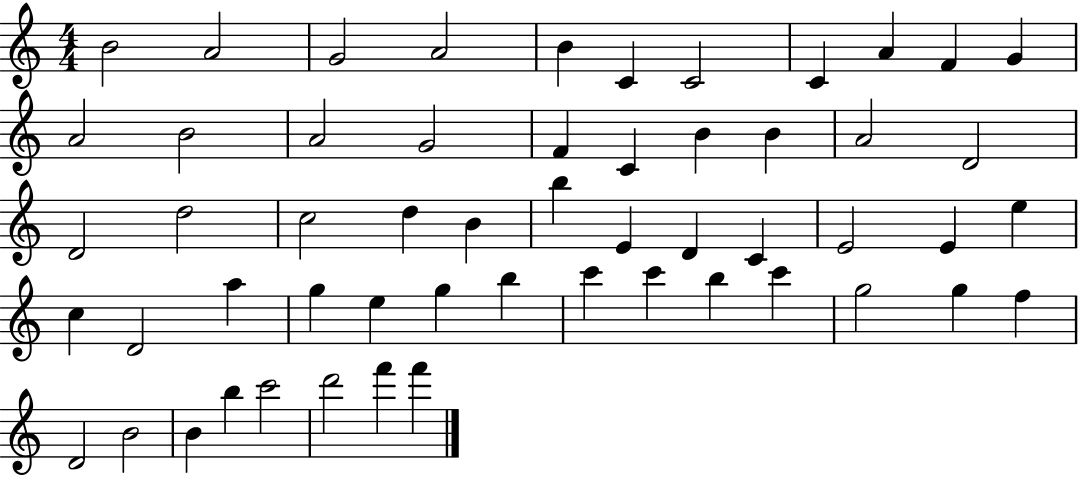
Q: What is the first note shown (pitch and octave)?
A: B4